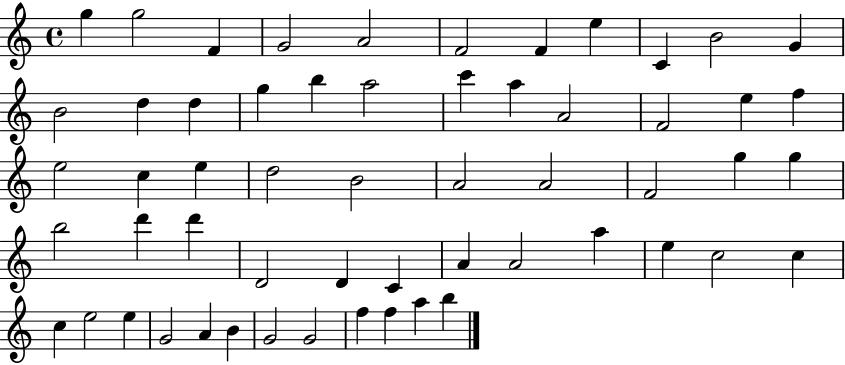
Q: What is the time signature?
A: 4/4